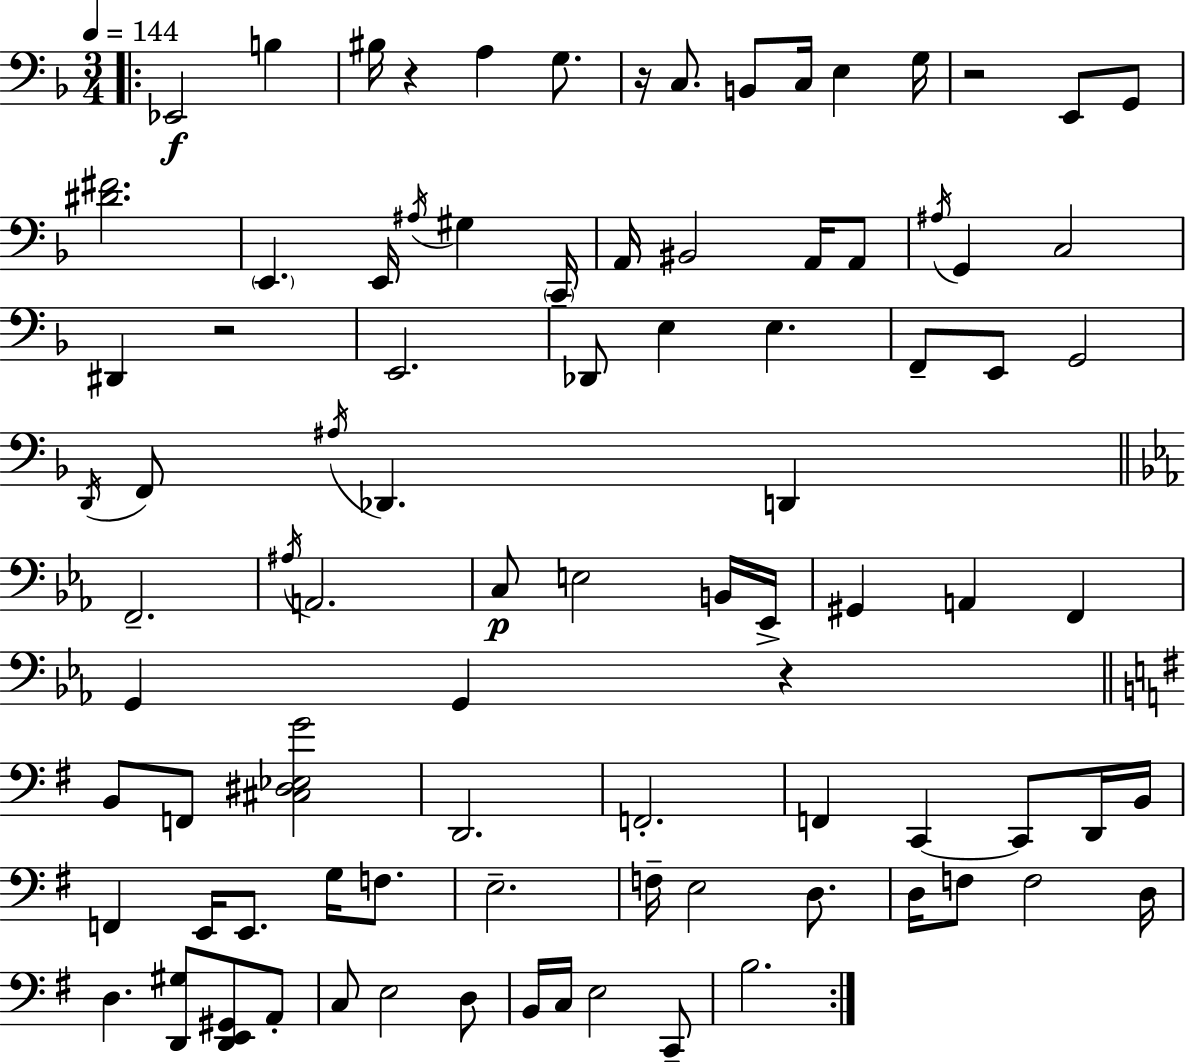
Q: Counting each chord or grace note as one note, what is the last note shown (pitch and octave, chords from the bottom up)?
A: B3